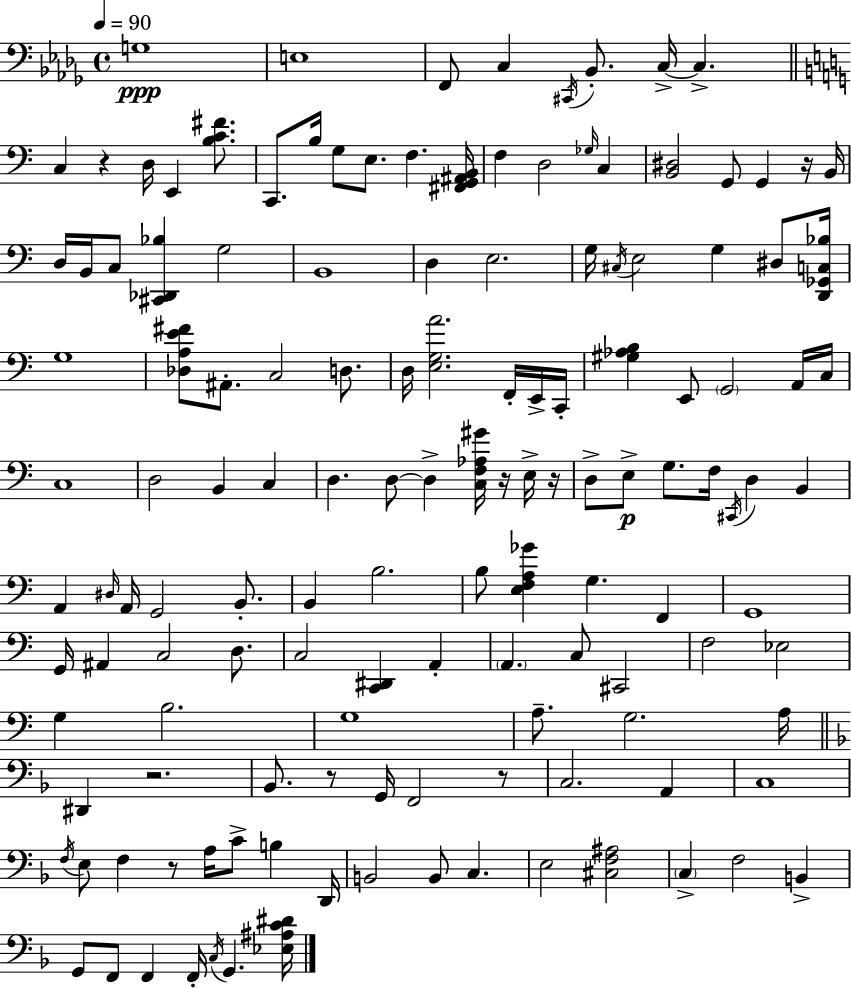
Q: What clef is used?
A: bass